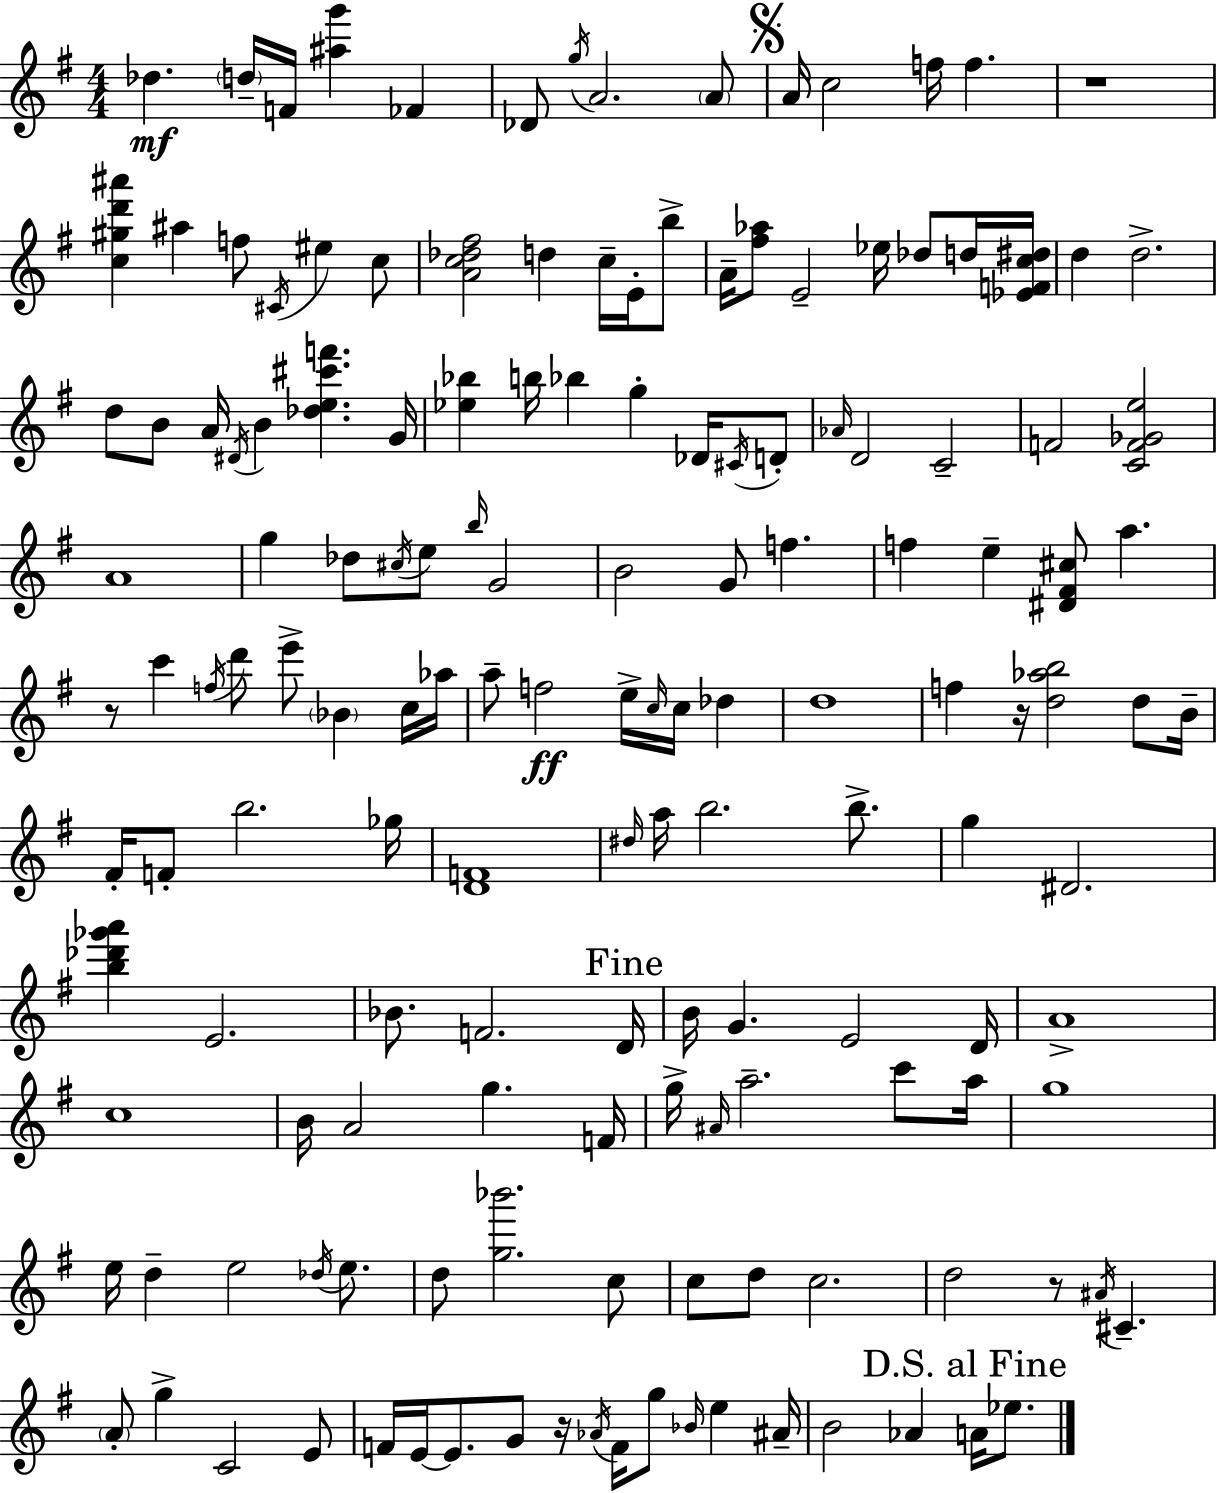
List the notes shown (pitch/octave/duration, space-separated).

Db5/q. D5/s F4/s [A#5,G6]/q Fb4/q Db4/e {G5/s} A4/h. A4/e A4/s C5/h F5/s F5/q. R/w [C5,G#5,D6,A#6]/q A#5/q F5/e {C#4/s} E#5/q C5/e [A4,C5,Db5,F#5]/h D5/q C5/s E4/s B5/e A4/s [F#5,Ab5]/e E4/h Eb5/s Db5/e D5/s [Eb4,F4,C5,D#5]/s D5/q D5/h. D5/e B4/e A4/s {D#4/s} B4/q [Db5,E5,C#6,F6]/q. G4/s [Eb5,Bb5]/q B5/s Bb5/q G5/q Db4/s {C#4/s} D4/e {Ab4/s} D4/h C4/h F4/h [C4,F4,Gb4,E5]/h A4/w G5/q Db5/e {C#5/s} E5/e {B5/s} G4/h B4/h G4/e F5/q. F5/q E5/q [D#4,F#4,C#5]/e A5/q. R/e C6/q {F5/s} D6/e E6/e Bb4/q C5/s Ab5/s A5/e F5/h E5/s {C5/s} C5/s Db5/q D5/w F5/q R/s [D5,Ab5,B5]/h D5/e B4/s F#4/s F4/e B5/h. Gb5/s [D4,F4]/w {D#5/s} A5/s B5/h. B5/e. G5/q D#4/h. [B5,Db6,Gb6,A6]/q E4/h. Bb4/e. F4/h. D4/s B4/s G4/q. E4/h D4/s A4/w C5/w B4/s A4/h G5/q. F4/s G5/s {A#4/s} A5/h. C6/e A5/s G5/w E5/s D5/q E5/h {Db5/s} E5/e. D5/e [G5,Bb6]/h. C5/e C5/e D5/e C5/h. D5/h R/e {A#4/s} C#4/q. A4/e G5/q C4/h E4/e F4/s E4/s E4/e. G4/e R/s {Ab4/s} F4/s G5/e {Bb4/s} E5/q A#4/s B4/h Ab4/q A4/s Eb5/e.